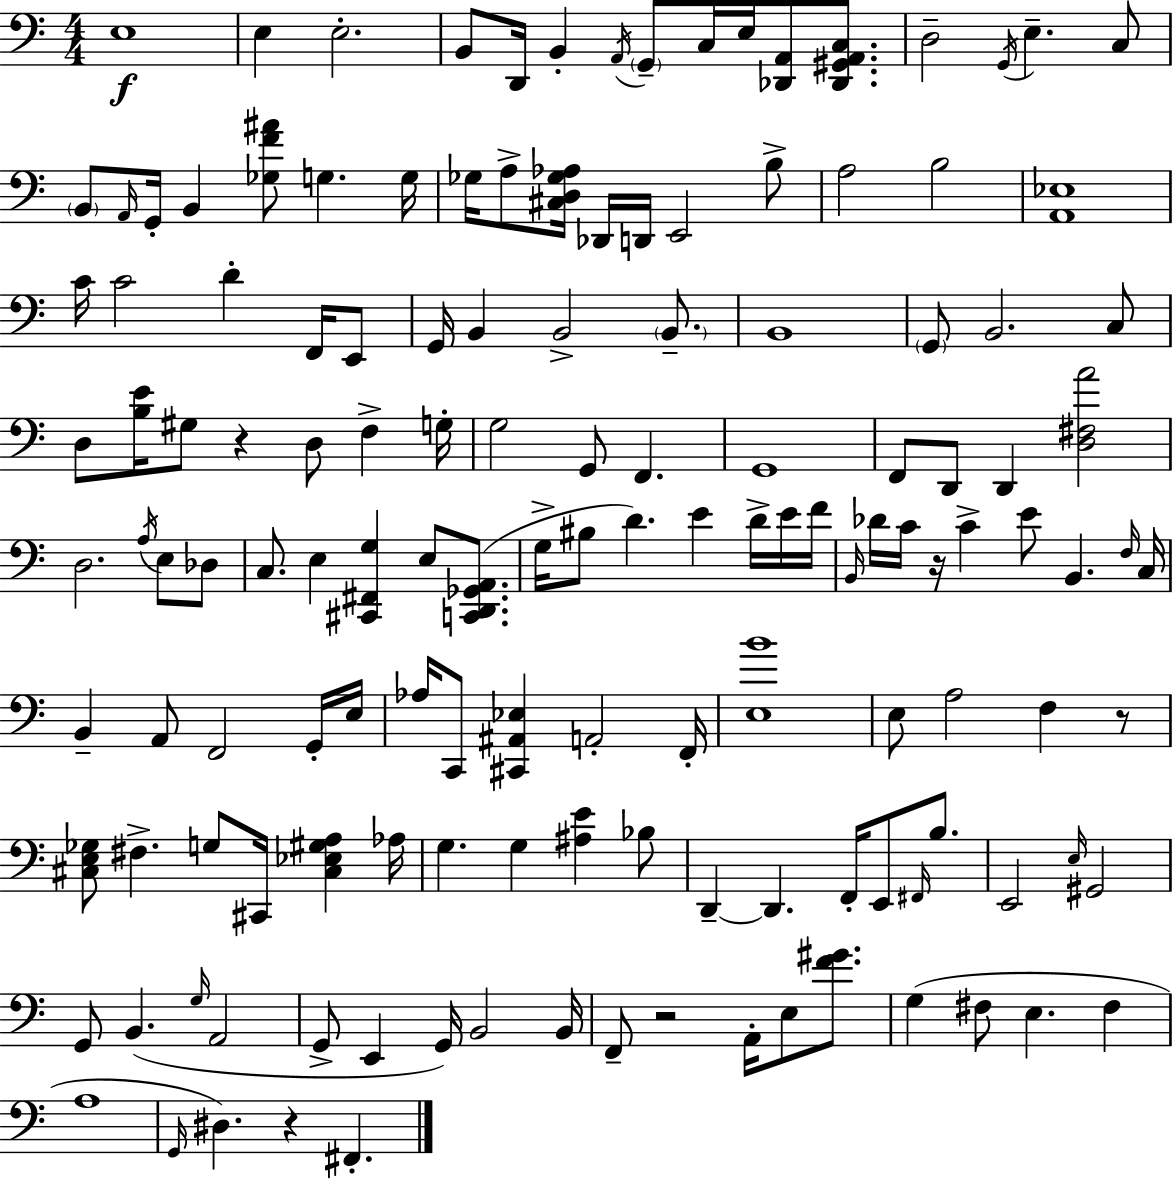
{
  \clef bass
  \numericTimeSignature
  \time 4/4
  \key a \minor
  e1\f | e4 e2.-. | b,8 d,16 b,4-. \acciaccatura { a,16 } \parenthesize g,8-- c16 e16 <des, a,>8 <des, gis, a, c>8. | d2-- \acciaccatura { g,16 } e4.-- c8 | \break \parenthesize b,8 \grace { a,16 } g,16-. b,4 <ges f' ais'>8 g4. g16 | ges16 a8-> <cis d ges aes>16 des,16 d,16 e,2 b8-> | a2 b2 | <a, ees>1 | \break c'16 c'2 d'4-. f,16 e,8 | g,16 b,4 b,2-> \parenthesize b,8.-- | b,1 | \parenthesize g,8 b,2. c8 | \break d8 <b e'>16 gis8 r4 d8 f4-> g16-. | g2 g,8 f,4. | g,1 | f,8 d,8 d,4 <d fis a'>2 | \break d2. \acciaccatura { a16 } e8 des8 | c8. e4 <cis, fis, g>4 e8 <c, d, ges, a,>8.( | g16-> bis8 d'4.) e'4 d'16-> e'16 f'16 | \grace { b,16 } des'16 c'16 r16 c'4-> e'8 b,4. \grace { f16 } c16 | \break b,4-- a,8 f,2 g,16-. e16 | aes16 c,8 <cis, ais, ees>4 a,2-. f,16-. | <e b'>1 | e8 a2 f4 r8 | \break <cis e ges>8 fis4.-> g8 cis,16 <cis ees gis a>4 aes16 | g4. g4 <ais e'>4 bes8 | d,4--~ d,4. f,16-. e,8 \grace { fis,16 } b8. | e,2 \grace { e16 } gis,2 | \break g,8 b,4.( \grace { g16 } a,2 | g,8-> e,4 g,16) b,2 b,16 | f,8-- r2 a,16-. e8 <f' gis'>8. | g4( fis8 e4. fis4 | \break a1 | \grace { g,16 }) dis4. r4 fis,4.-. | \bar "|."
}